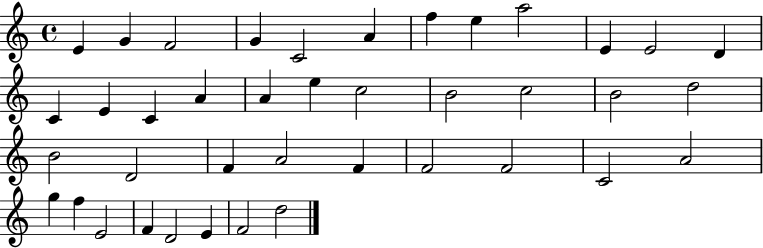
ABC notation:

X:1
T:
M:C
L:1/8
K:C
E2 G2 F4 | G2 C4 A2 | f2 e2 a4 | E2 E4 D2 |
C2 E2 C2 A2 | A2 e2 c4 | B4 c4 | B4 d4 |
B4 D4 | F2 A4 F2 | F4 F4 | C4 A4 |
g2 f2 E4 | F2 D4 E2 | F4 d4 |]